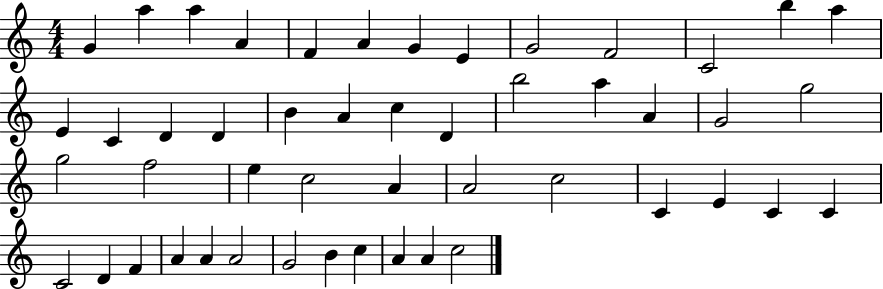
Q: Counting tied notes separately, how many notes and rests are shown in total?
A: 49